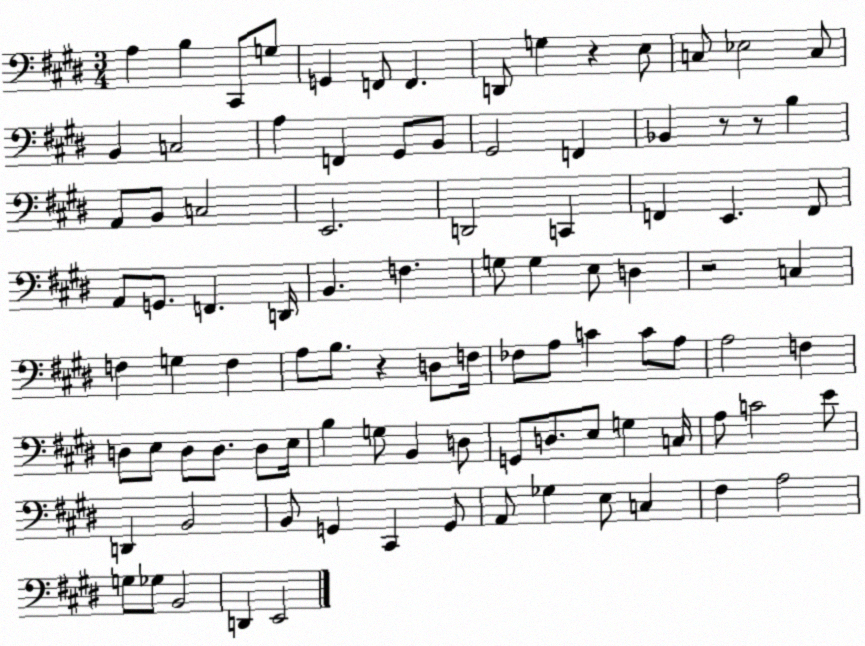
X:1
T:
M:3/4
L:1/8
K:E clef=bass
A,2 B,2 C,, =G, | =G,,2 =F,, =F,,3 | =D,, =G,2 z2 E, | =C, _E,4 =C, |
B,,2 =C,4 | A,2 =F,,2 G,, B,, | G,,4 =F,,2 | _B,,2 z z =B,2 |
A,, B,, =C,4 | E,,6 | =D,,4 =C,,2 | =F,,2 E,,3 =F,, |
A,, =G,,3/2 =F,,3 =D,,/2 | B,,3 =F,3 | =G, =G,2 E, =D,2 | z4 =C,2 |
=F,2 =G,2 =F,2 | A, B,3/2 z2 =D, =F,/2 | _F, A, =C2 =C A, | A,4 =F,2 |
=D, E, =D, =D,3/2 =D, E,/2 | B,2 =G, B,,2 =D, | =G,, =D,3/2 E, =G,2 =C,/2 | A, =C4 E |
=D,,2 B,,4 | B,, =G,,2 C,,2 =G,, | A,, _G,2 E, =C,2 | F,2 A,4 |
=G, _G, B,,4 | =D,,2 E,,4 |]